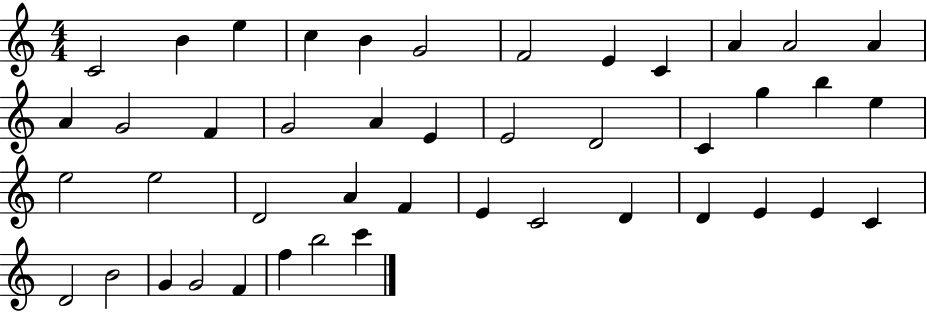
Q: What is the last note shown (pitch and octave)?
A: C6